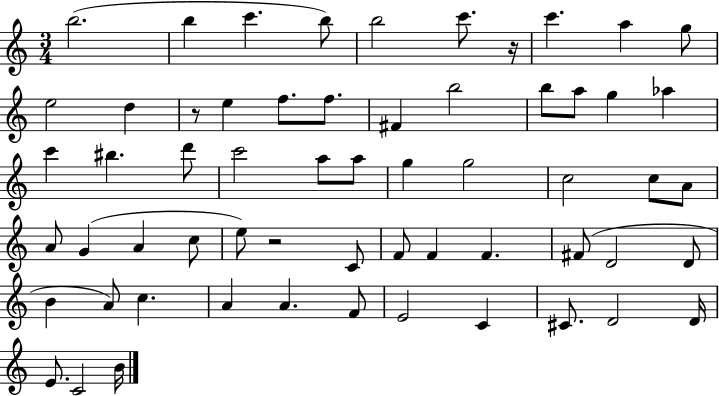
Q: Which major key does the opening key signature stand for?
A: C major